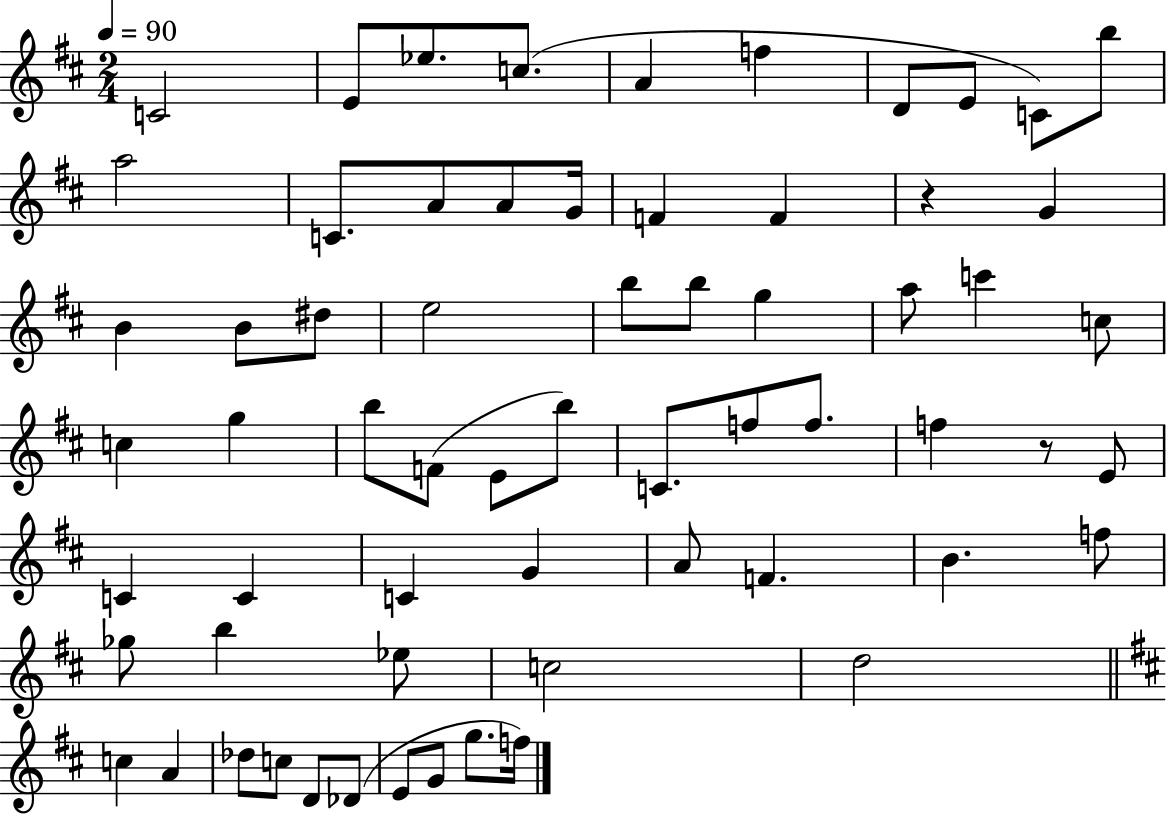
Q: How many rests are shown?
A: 2